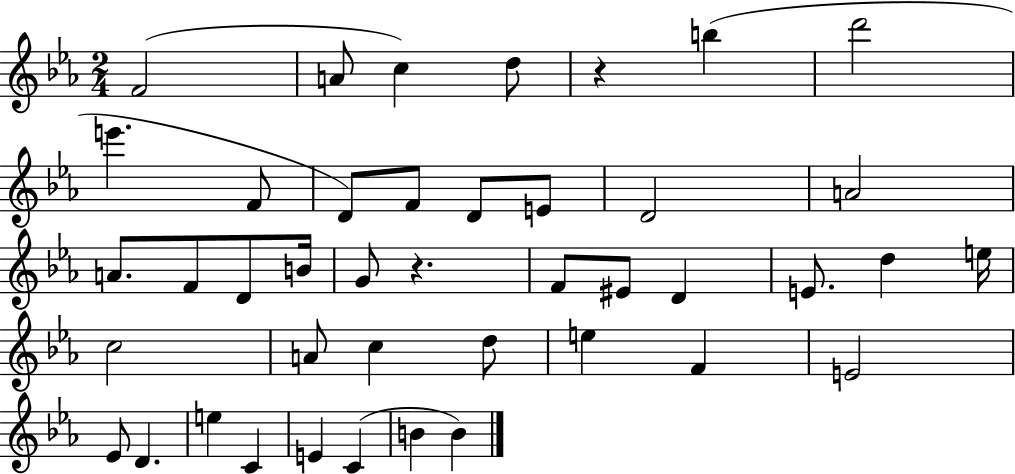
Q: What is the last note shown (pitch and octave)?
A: B4